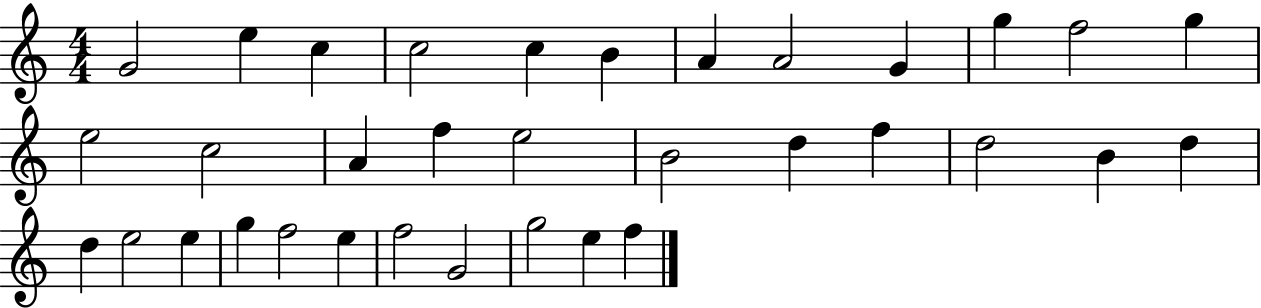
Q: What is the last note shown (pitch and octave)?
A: F5